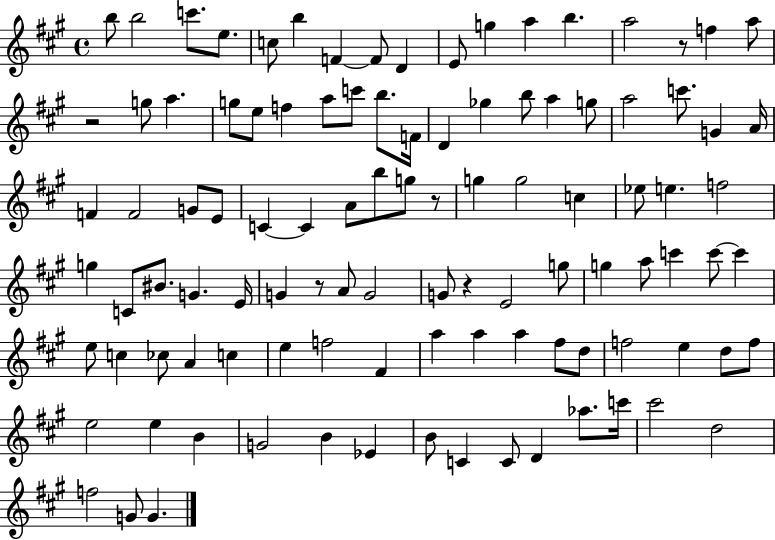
B5/e B5/h C6/e. E5/e. C5/e B5/q F4/q F4/e D4/q E4/e G5/q A5/q B5/q. A5/h R/e F5/q A5/e R/h G5/e A5/q. G5/e E5/e F5/q A5/e C6/e B5/e. F4/s D4/q Gb5/q B5/e A5/q G5/e A5/h C6/e. G4/q A4/s F4/q F4/h G4/e E4/e C4/q C4/q A4/e B5/e G5/e R/e G5/q G5/h C5/q Eb5/e E5/q. F5/h G5/q C4/e B#4/e. G4/q. E4/s G4/q R/e A4/e G4/h G4/e R/q E4/h G5/e G5/q A5/e C6/q C6/e C6/q E5/e C5/q Cb5/e A4/q C5/q E5/q F5/h F#4/q A5/q A5/q A5/q F#5/e D5/e F5/h E5/q D5/e F5/e E5/h E5/q B4/q G4/h B4/q Eb4/q B4/e C4/q C4/e D4/q Ab5/e. C6/s C#6/h D5/h F5/h G4/e G4/q.